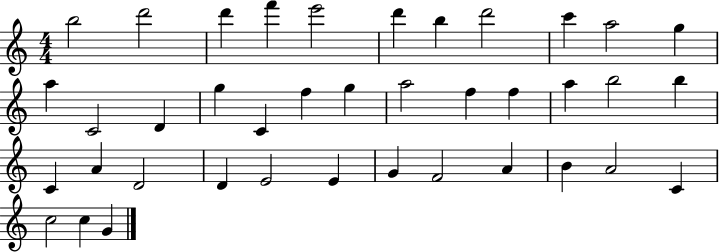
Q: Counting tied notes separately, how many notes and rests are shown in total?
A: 39